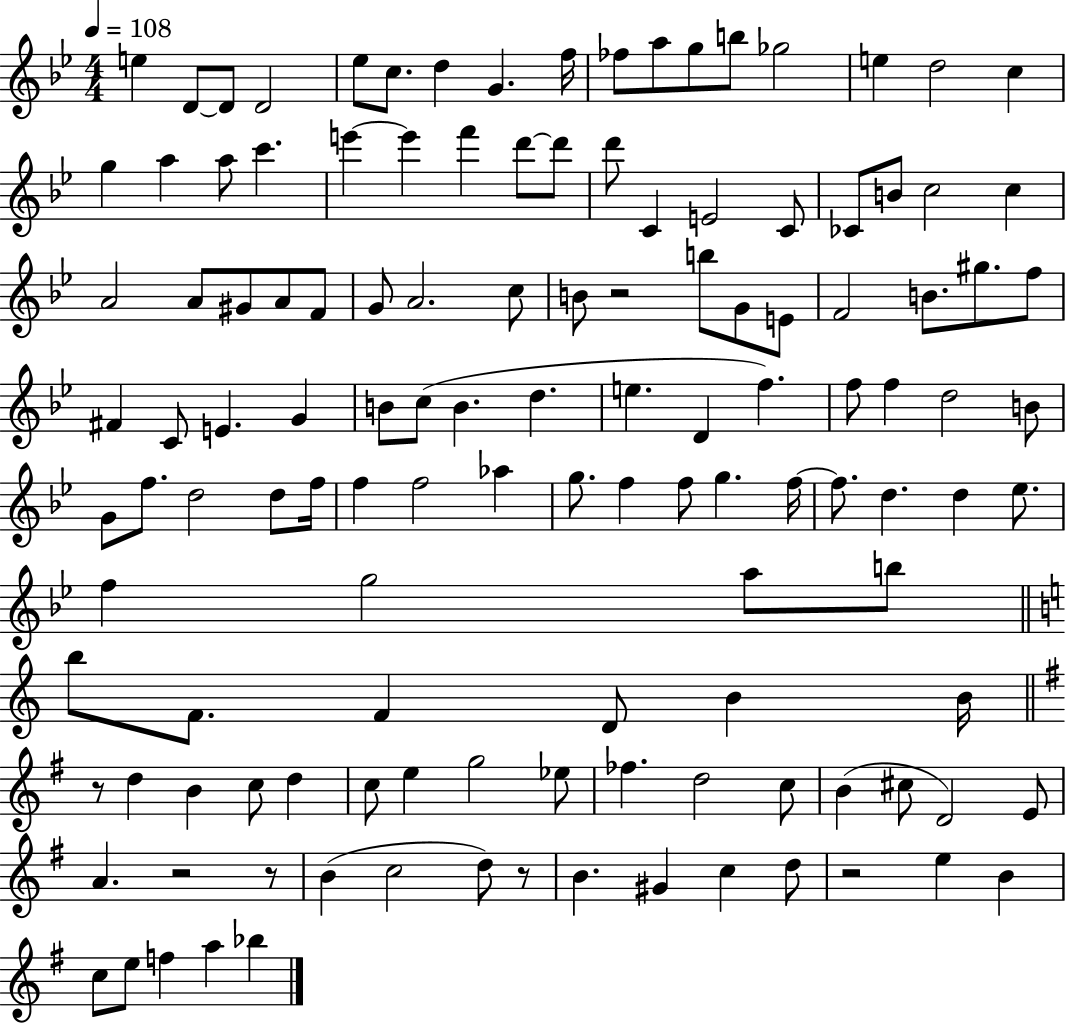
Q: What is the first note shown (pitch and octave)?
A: E5